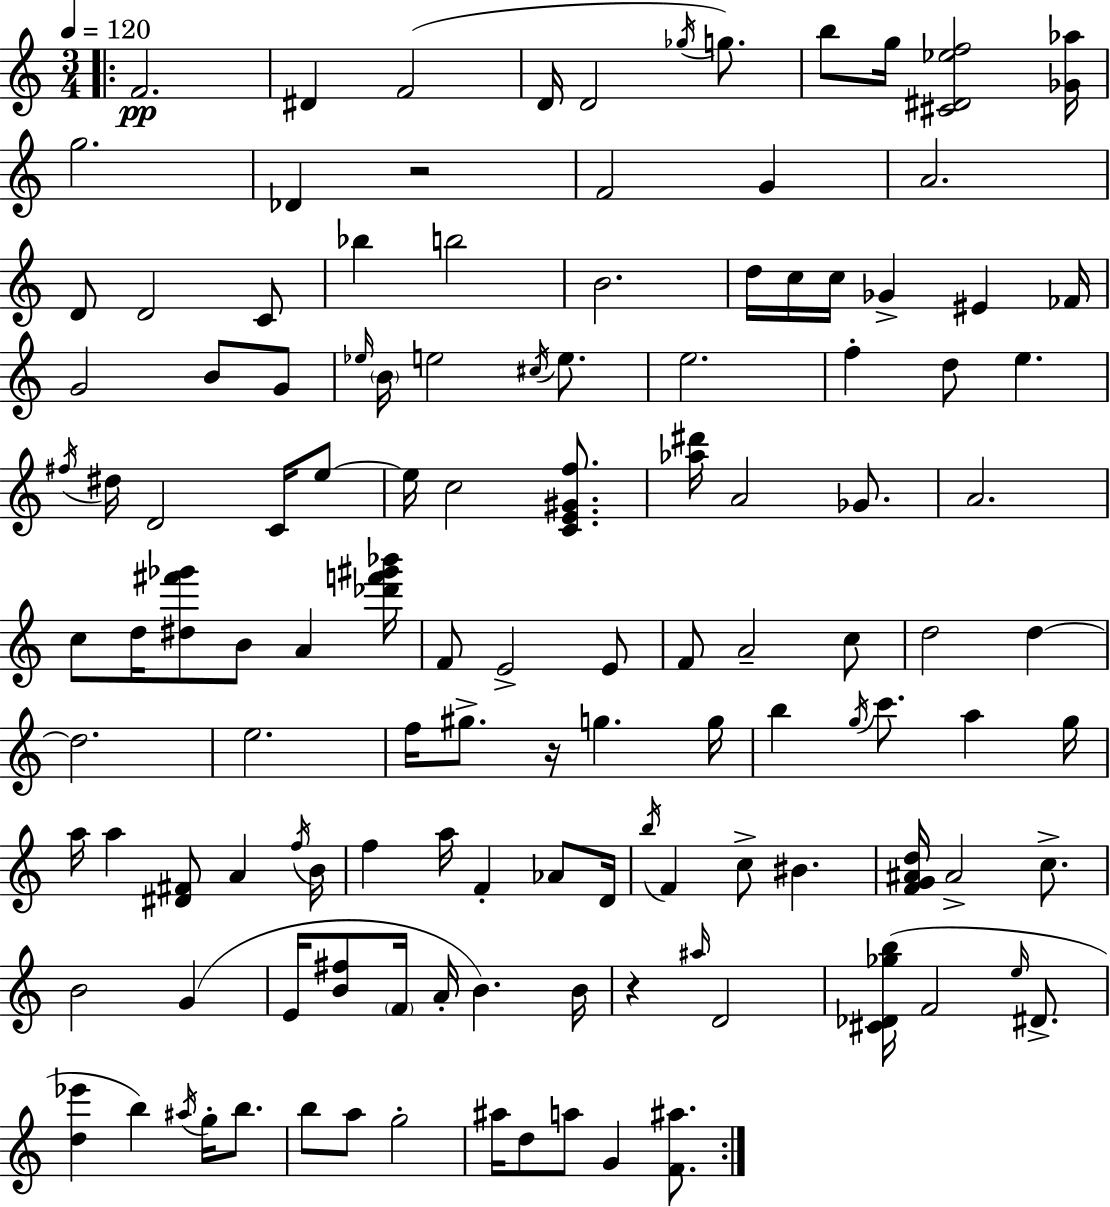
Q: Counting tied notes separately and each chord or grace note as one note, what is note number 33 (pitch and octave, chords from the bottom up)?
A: B4